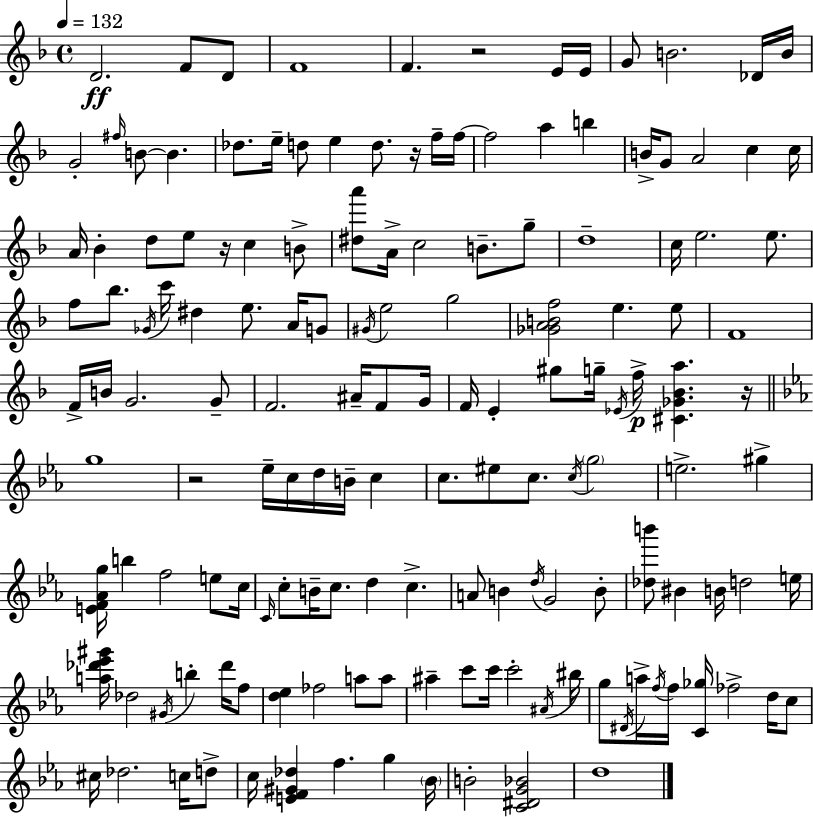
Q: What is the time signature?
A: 4/4